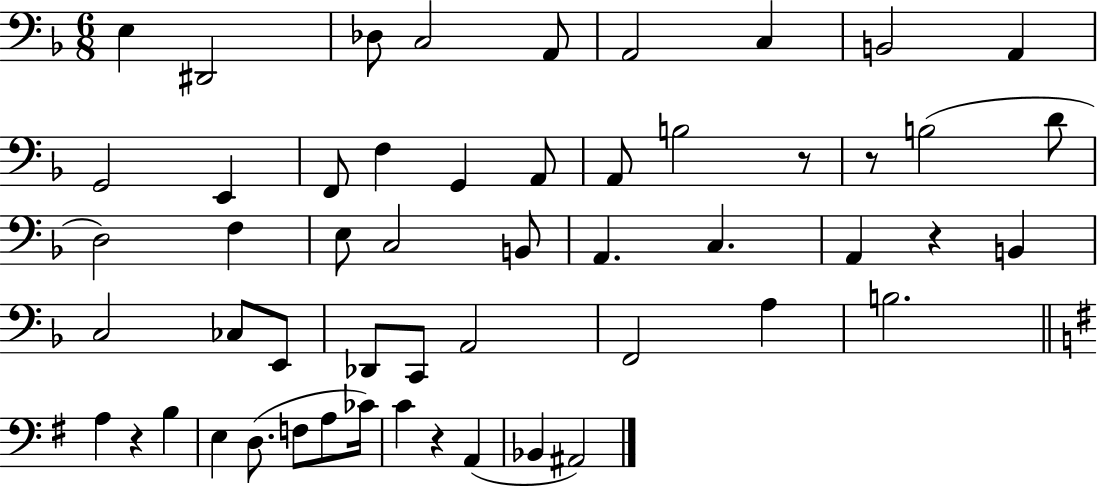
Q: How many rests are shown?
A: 5